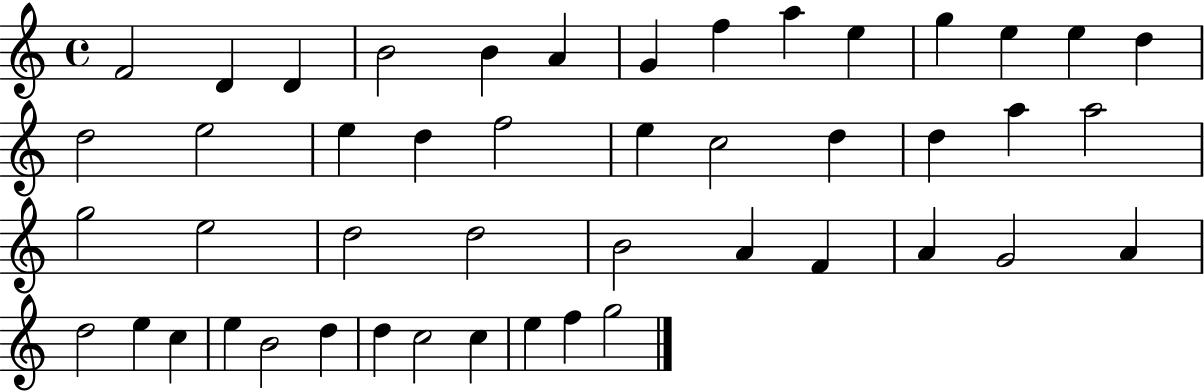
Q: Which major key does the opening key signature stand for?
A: C major